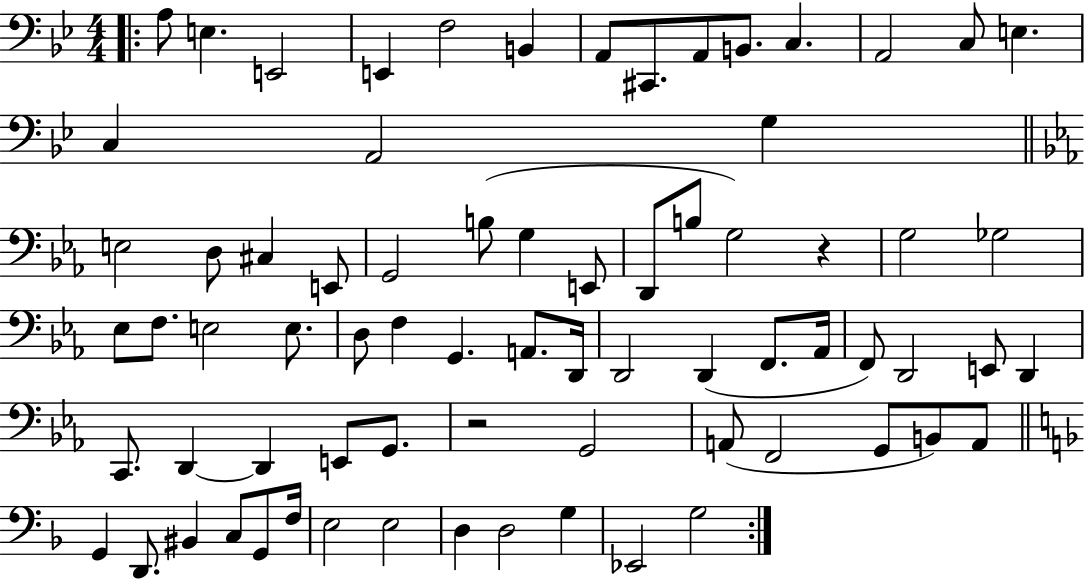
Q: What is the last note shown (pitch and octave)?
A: G3